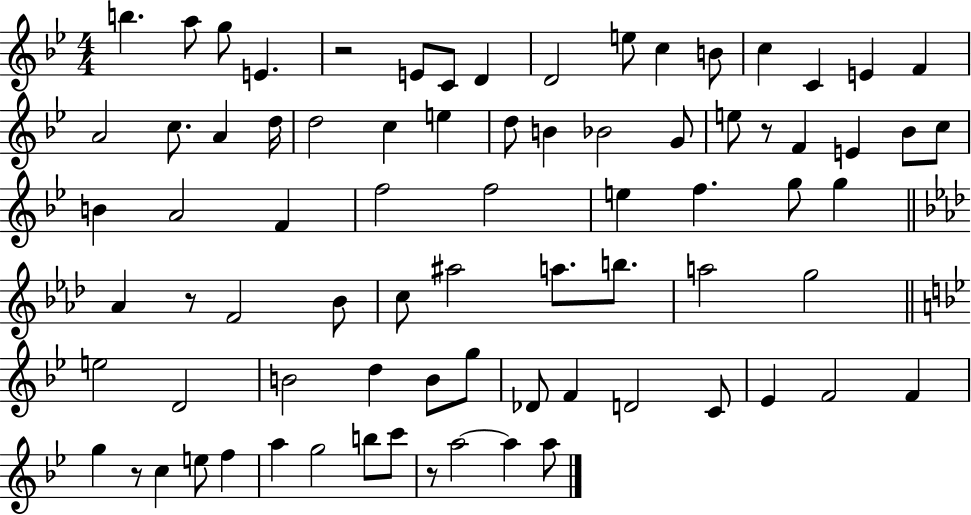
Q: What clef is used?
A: treble